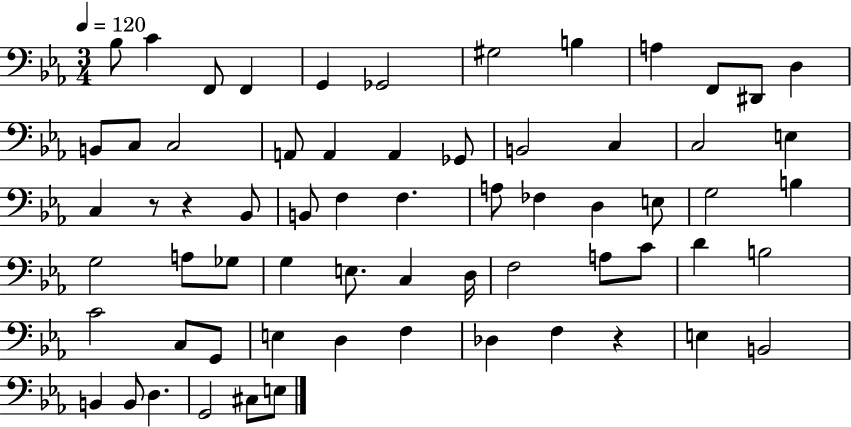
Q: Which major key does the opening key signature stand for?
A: Eb major